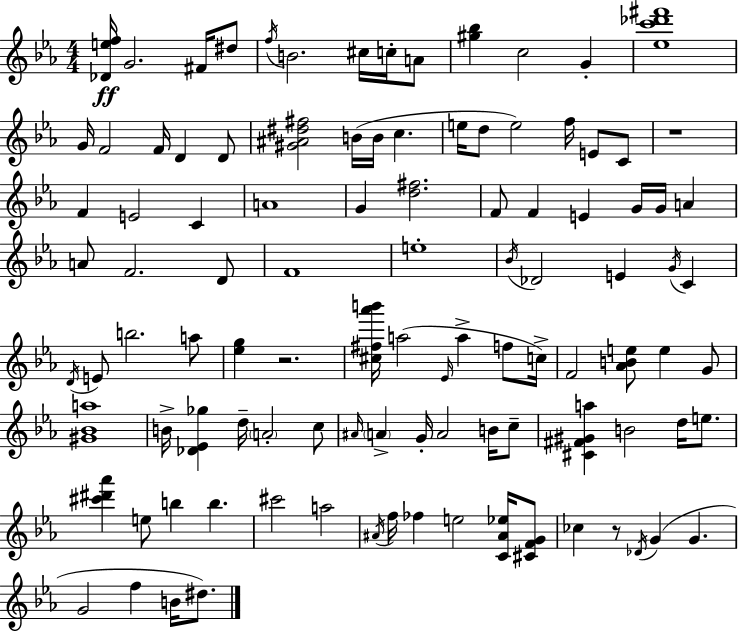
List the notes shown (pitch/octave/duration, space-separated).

[Db4,E5,F5]/s G4/h. F#4/s D#5/e {F5/s} B4/h. C#5/s C5/s A4/e [G#5,Bb5]/q C5/h G4/q [Eb5,C6,Db6,F#6]/w G4/s F4/h F4/s D4/q D4/e [G#4,A#4,D#5,F#5]/h B4/s B4/s C5/q. E5/s D5/e E5/h F5/s E4/e C4/e R/w F4/q E4/h C4/q A4/w G4/q [D5,F#5]/h. F4/e F4/q E4/q G4/s G4/s A4/q A4/e F4/h. D4/e F4/w E5/w {Bb4/s} Db4/h E4/q {G4/s} C4/q {D4/s} E4/e B5/h. A5/e [Eb5,G5]/q R/h. [C#5,F#5,Ab6,B6]/s A5/h {Eb4/s} A5/q F5/e C5/s F4/h [Ab4,B4,E5]/e E5/q G4/e [G#4,Bb4,A5]/w B4/s [Db4,Eb4,Gb5]/q D5/s A4/h C5/e {A#4/s} A4/q G4/s A4/h B4/s C5/e [C#4,F#4,G#4,A5]/q B4/h D5/s E5/e. [C#6,D#6,Ab6]/q E5/e B5/q B5/q. C#6/h A5/h {A#4/s} F5/s Fb5/q E5/h [C4,A#4,Eb5]/s [C#4,F4,G4]/e Cb5/q R/e {Db4/s} G4/q G4/q. G4/h F5/q B4/s D#5/e.